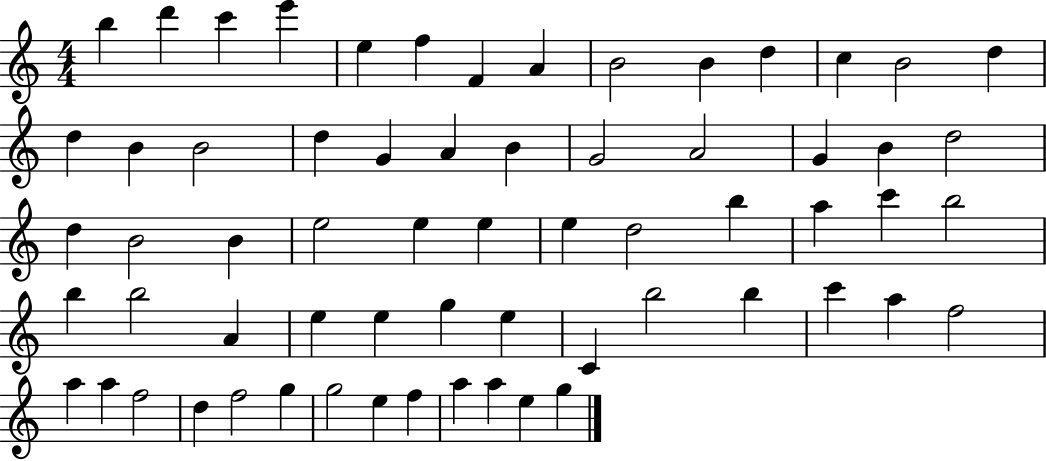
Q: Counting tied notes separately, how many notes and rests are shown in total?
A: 64